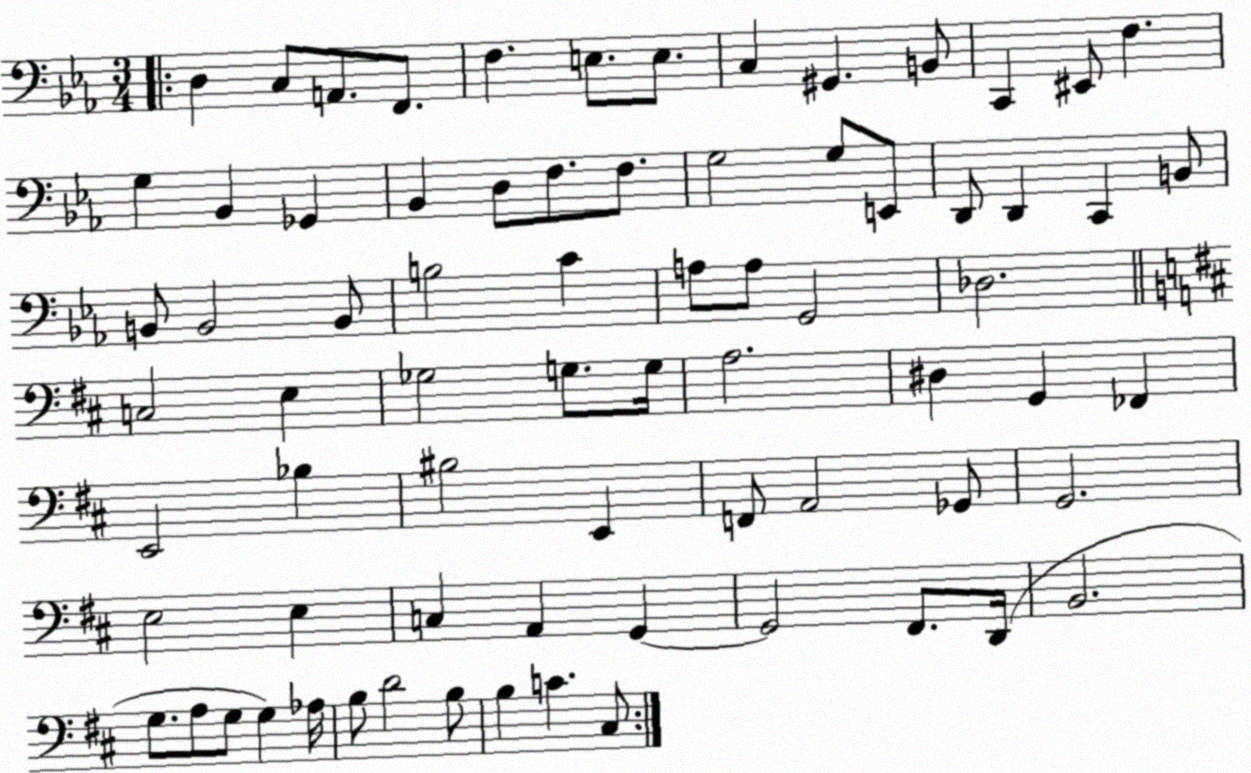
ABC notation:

X:1
T:
M:3/4
L:1/8
K:Eb clef=bass
|: D,2 C, =A,,3/2 F,,3/2 | F,3 =E,3/2 =E,3/2 | C,2 ^G,,3 =B,, | C,,2 ^E,, F,3 |
G,2 B,,2 _G,,2 | B,,2 D, F,3/2 F,3/2 | G,4 G, =E,, | D,, D,,2 C,,2 =B,, |
=B,, =B,,4 =B,, | =B,4 C2 | =A, =A, G,,4 | _D,6 ||
K:D clef=bass
=C,4 E,2 | _G,4 =G,3/2 =G,/2 | A,6 | ^D,2 G,,2 _F,,2 |
E,,4 _B,2 | ^B,4 E,,2 | =F,, A,,4 _G,, | G,,6 |
E,4 E,2 | =C,2 A,,2 G,,2- | G,,4 F,,3/2 (D,,/2 | B,,6 |
G,3/2 A, G, G,2) _A,/2 | B, D4 B, | B,2 =C3 ^C, :|